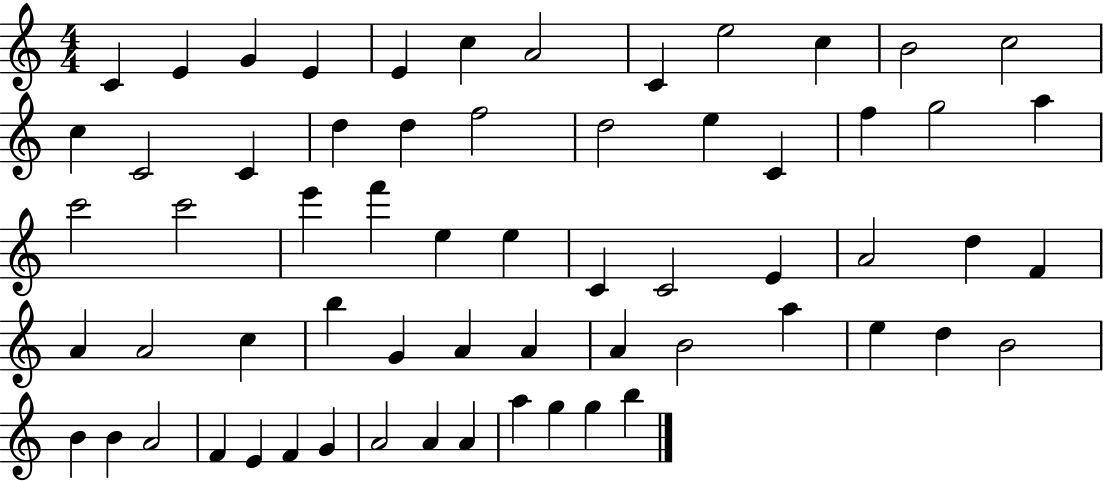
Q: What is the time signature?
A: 4/4